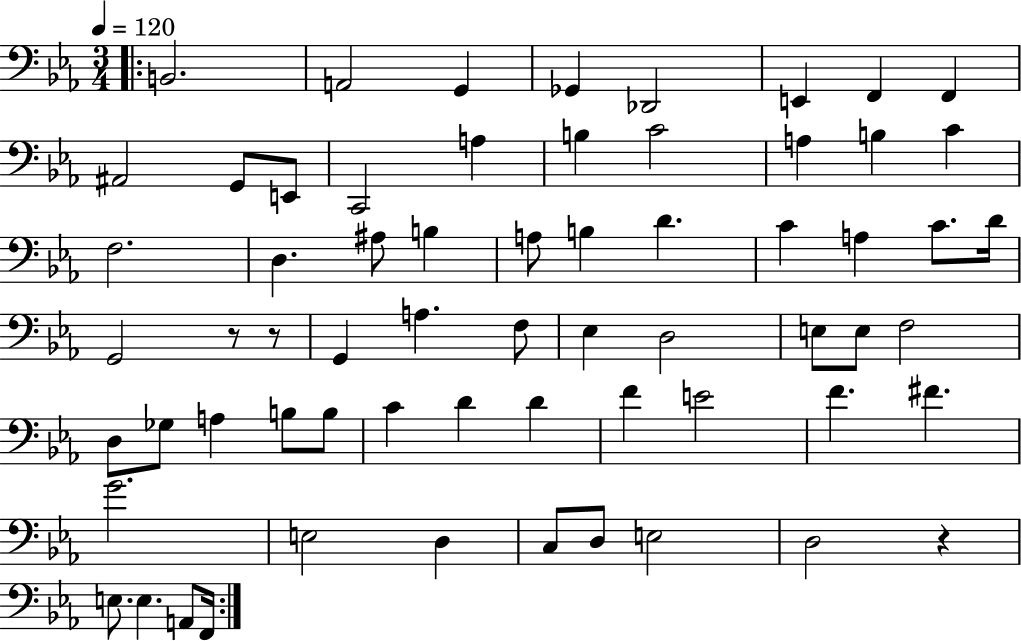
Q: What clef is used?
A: bass